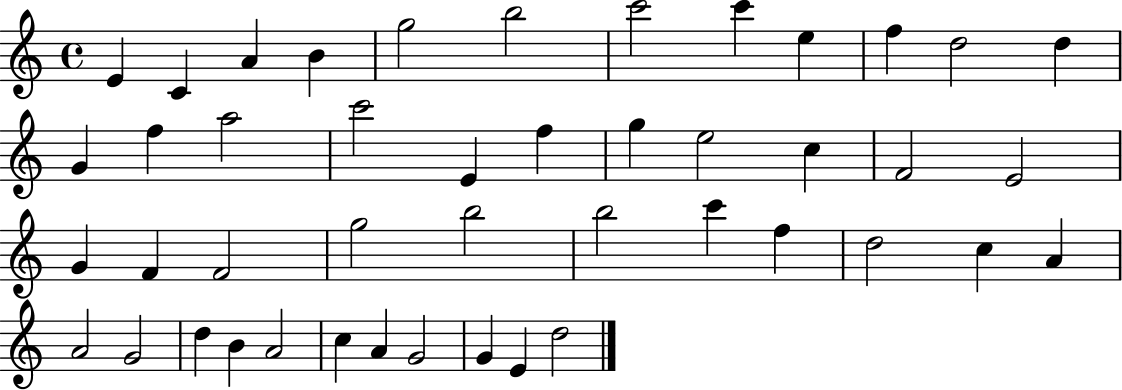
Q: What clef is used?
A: treble